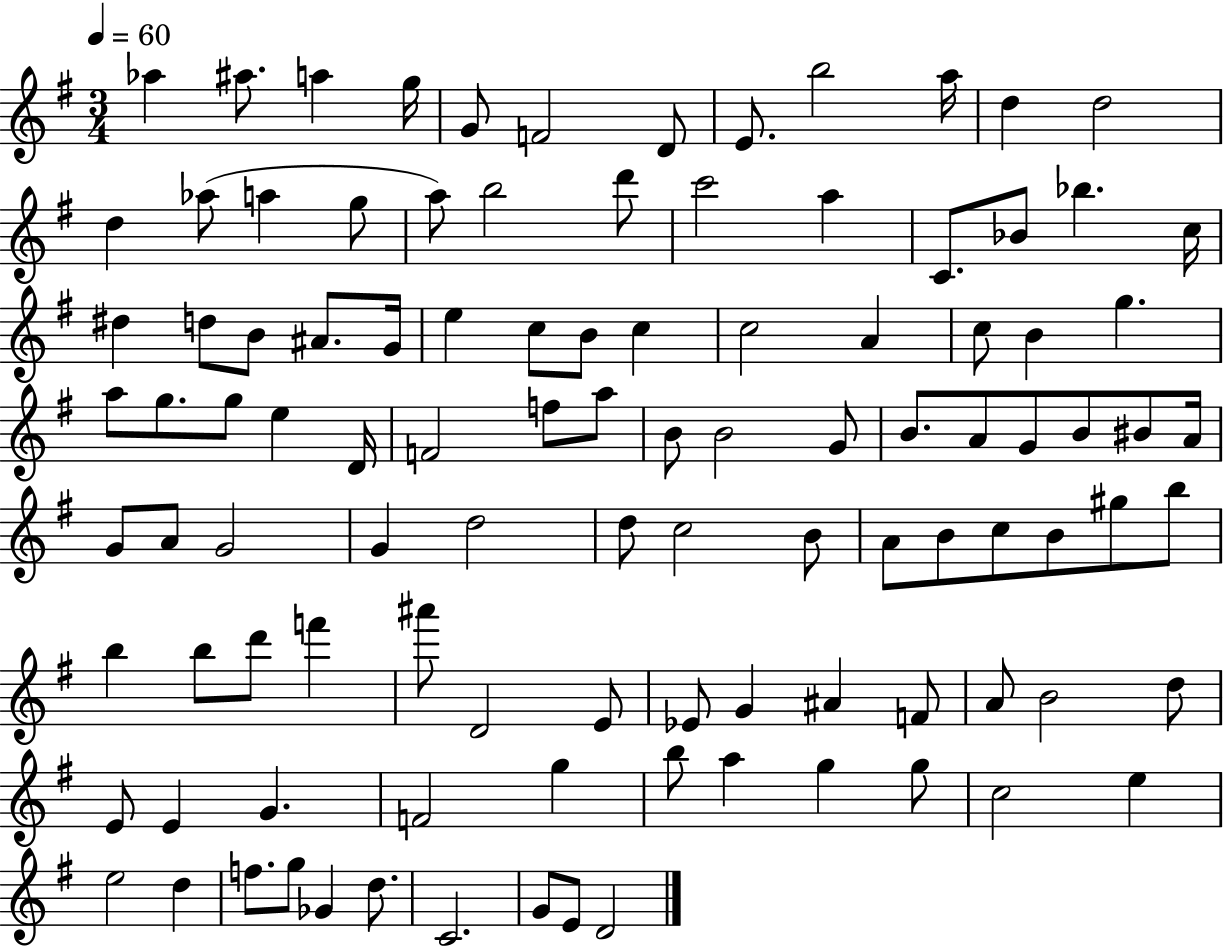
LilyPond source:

{
  \clef treble
  \numericTimeSignature
  \time 3/4
  \key g \major
  \tempo 4 = 60
  aes''4 ais''8. a''4 g''16 | g'8 f'2 d'8 | e'8. b''2 a''16 | d''4 d''2 | \break d''4 aes''8( a''4 g''8 | a''8) b''2 d'''8 | c'''2 a''4 | c'8. bes'8 bes''4. c''16 | \break dis''4 d''8 b'8 ais'8. g'16 | e''4 c''8 b'8 c''4 | c''2 a'4 | c''8 b'4 g''4. | \break a''8 g''8. g''8 e''4 d'16 | f'2 f''8 a''8 | b'8 b'2 g'8 | b'8. a'8 g'8 b'8 bis'8 a'16 | \break g'8 a'8 g'2 | g'4 d''2 | d''8 c''2 b'8 | a'8 b'8 c''8 b'8 gis''8 b''8 | \break b''4 b''8 d'''8 f'''4 | ais'''8 d'2 e'8 | ees'8 g'4 ais'4 f'8 | a'8 b'2 d''8 | \break e'8 e'4 g'4. | f'2 g''4 | b''8 a''4 g''4 g''8 | c''2 e''4 | \break e''2 d''4 | f''8. g''8 ges'4 d''8. | c'2. | g'8 e'8 d'2 | \break \bar "|."
}